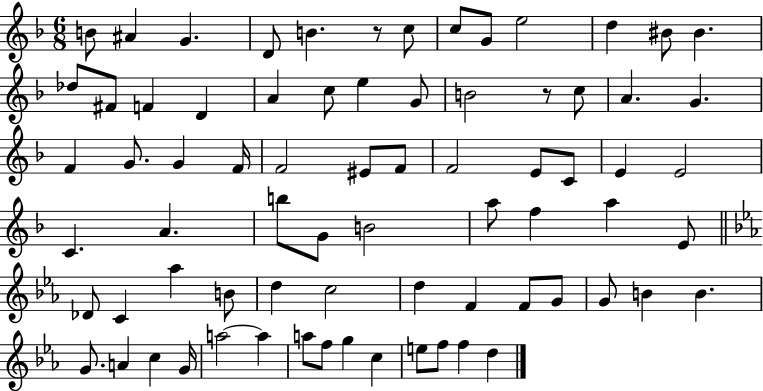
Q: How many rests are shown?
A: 2